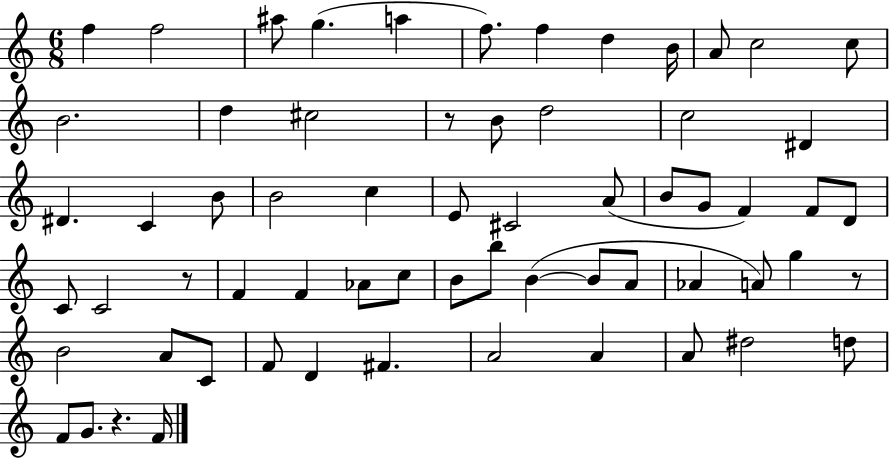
X:1
T:
M:6/8
L:1/8
K:C
f2 f4 | ^a (g3 =a2 | f3/2) f2 d2 B/2 | A c4 c |
B6 | d2 ^c4 | z B d4 | c4 ^D2 |
^D3 C2 B | B4 c2 | E ^C4 (A | B G F2) F D |
C C4 z | F2 F2 _A c | B b (B2- B A | _A2 =A) g2 z |
B4 A C | F D2 ^F3 | A4 A2 | A ^d4 =d |
F G3/2 z3 F/2 |]